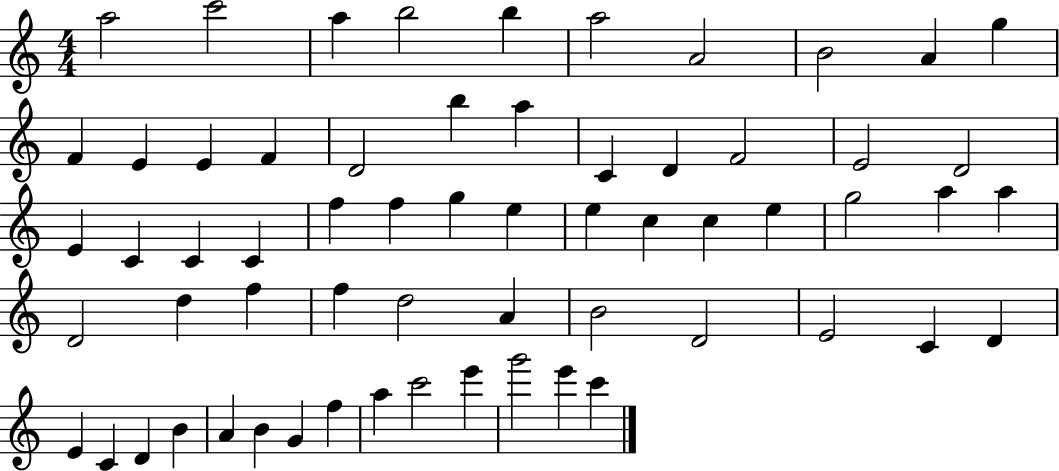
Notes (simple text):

A5/h C6/h A5/q B5/h B5/q A5/h A4/h B4/h A4/q G5/q F4/q E4/q E4/q F4/q D4/h B5/q A5/q C4/q D4/q F4/h E4/h D4/h E4/q C4/q C4/q C4/q F5/q F5/q G5/q E5/q E5/q C5/q C5/q E5/q G5/h A5/q A5/q D4/h D5/q F5/q F5/q D5/h A4/q B4/h D4/h E4/h C4/q D4/q E4/q C4/q D4/q B4/q A4/q B4/q G4/q F5/q A5/q C6/h E6/q G6/h E6/q C6/q